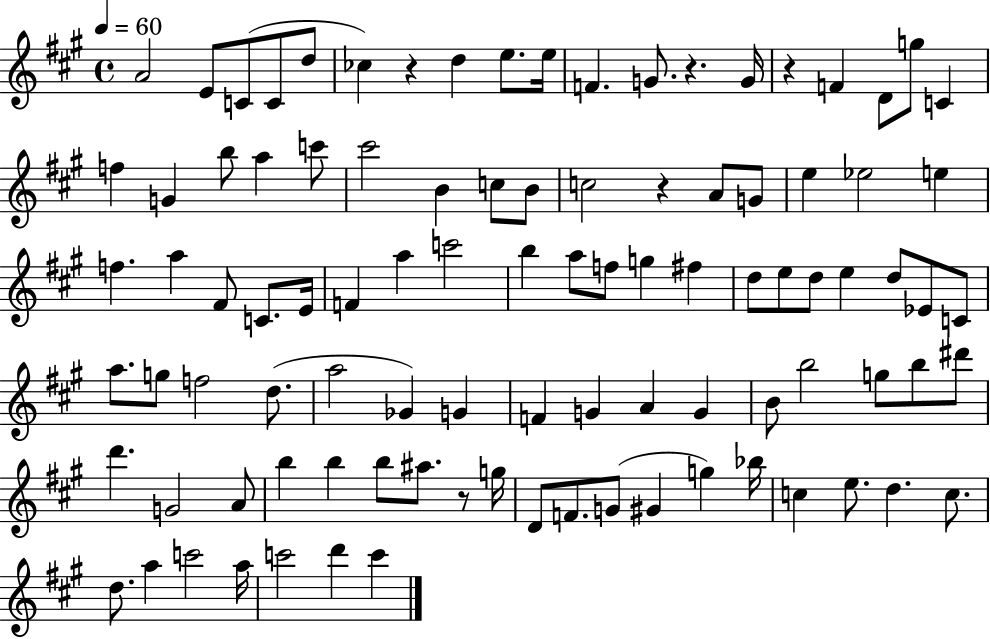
X:1
T:
M:C
L:1/8
Q:1/4=60
K:A
A4 E (=C =C d | _c2) z2 d2 e3/2 e/2 | =F3 =G3/2 z3 =G/2 | z2 =F2 D =g =C2 |
=f2 =G2 b a2 =c' | c'4 B2 =c B | =c4 z2 A =G | e2 _e4 =e2 |
=f3 a2 ^F =C3/2 E/2 | =F2 a2 =c'4 | b2 a =f =g2 ^f2 | d e d e2 d _E =C |
a3/2 =g =f4 (d3/2 | a4 _G2) =G2 | =F2 =G2 A2 =G2 | B b4 =g b ^d' |
d'3 =G4 A | b2 b2 b ^a3/2 z =g/2 | D =F3/2 (=G ^G2 =g2) _b/2 | =c2 e3/2 d3 =c3/2 |
d3/2 a2 =c'4 a/2 | =c'4 d'2 =c'2 |]